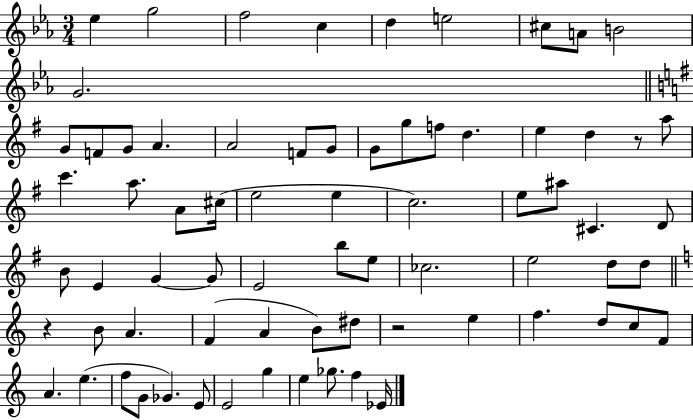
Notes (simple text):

Eb5/q G5/h F5/h C5/q D5/q E5/h C#5/e A4/e B4/h G4/h. G4/e F4/e G4/e A4/q. A4/h F4/e G4/e G4/e G5/e F5/e D5/q. E5/q D5/q R/e A5/e C6/q. A5/e. A4/e C#5/s E5/h E5/q C5/h. E5/e A#5/e C#4/q. D4/e B4/e E4/q G4/q G4/e E4/h B5/e E5/e Cb5/h. E5/h D5/e D5/e R/q B4/e A4/q. F4/q A4/q B4/e D#5/e R/h E5/q F5/q. D5/e C5/e F4/e A4/q. E5/q. F5/e G4/e Gb4/q. E4/e E4/h G5/q E5/q Gb5/e. F5/q Eb4/s